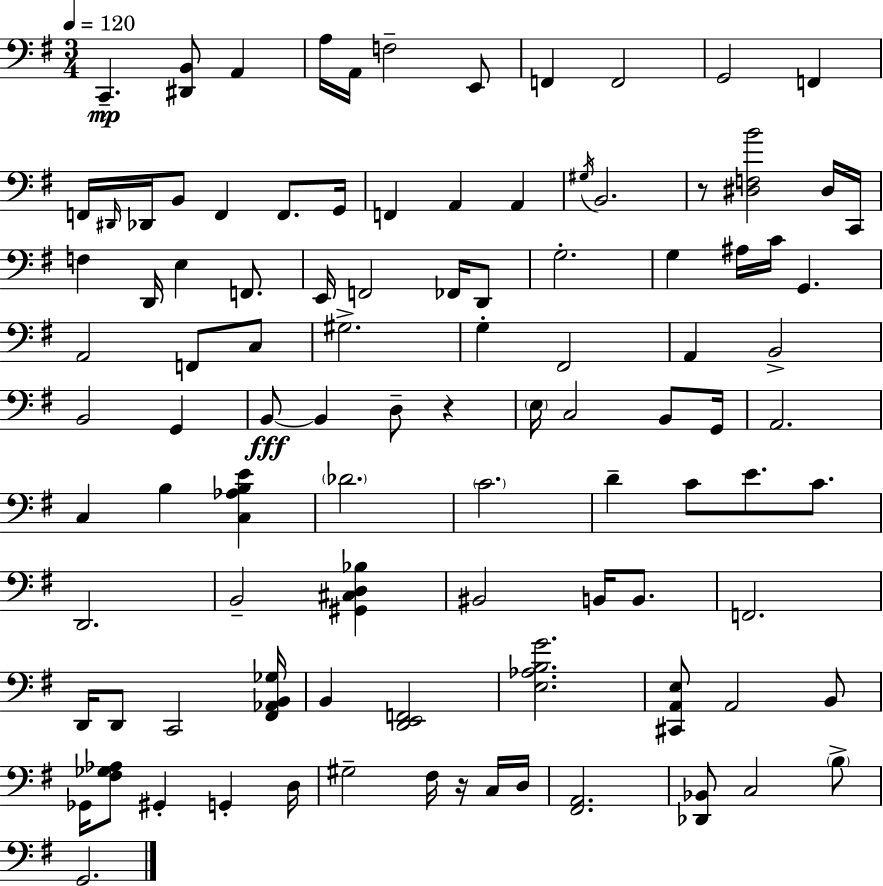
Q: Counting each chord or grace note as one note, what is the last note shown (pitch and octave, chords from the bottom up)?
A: G2